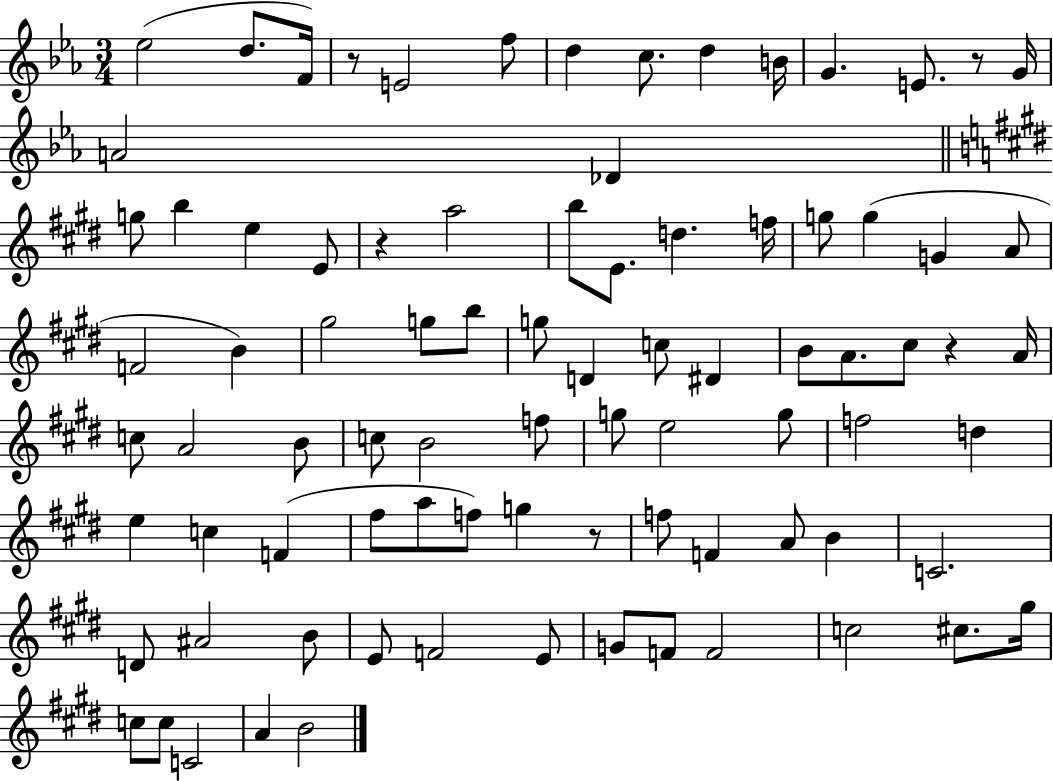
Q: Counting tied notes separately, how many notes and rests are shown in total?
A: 85